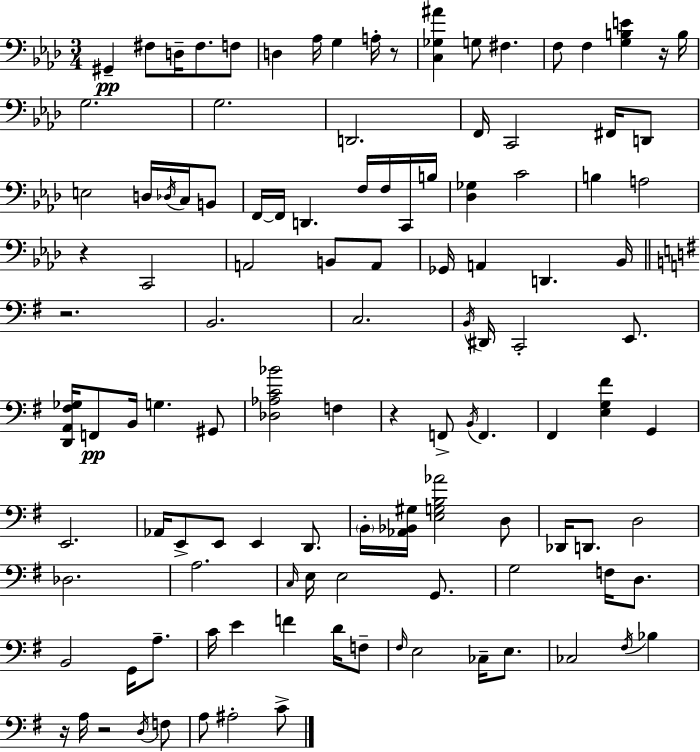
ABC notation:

X:1
T:
M:3/4
L:1/8
K:Fm clef=bass
!pp!!tenuto!^G,,2 ^F, !tenuto!=D,/2 ^F,3/2 =F, | =D,2 A,/2 G,2 .=A,/2 z | [C,_G,^A]2 =G, ^F,3 | F, F,2 [G,=B,=E]2 z/2 =B,/2 |
G,6 | G,6 | =D,,6 | F,,/2 C,,4 ^F,,/2 =D,, |
=E,4 =D,/2 {/_D,/2} C,/2 =B,, | F,,/2- F,,/2 =D,,3 F,/2 F,/2 C,,/2 =B,/2 | [D,_G,]2 C4 | =B,2 =A,4 |
z2 C,,4 | =A,,4 =B,, =A,, | _G,,/2 =A,,2 =D,,3 B,,/2 ||
K:G clef=bass
z6 | B,,6 | C,6 | {/B,,/2} ^D,,/2 .C,,4 E,,3/2 |
[D,,A,,F,_G,]/2 !pp!=F,, B,,/2 =G,3 ^G,, | [_D,_A,C_B]4 =F,2 | z2 !accent!=F,, {/B,,/2} =F,,3 | F,,2 [E,G,F]2 G,,2 |
E,,6 | _A,,/2 !accent!E,, E,, E,,2 D,,3/2 | .B,,/2 [_A,,_B,,^G,]/2 [E,=G,=B,_A]4 D, | _D,,/2 =D,,3/2 =D,4 |
_D,6 | A,6 | {C,/2} E,/2 E,4 G,,3/2 | G,4 =F,/2 D,3/2 |
B,,4 G,,/2 !tenuto!A,3/2 | C/2 E2 =F2 D/2 !tenuto!=F, | {F,/2} E,4 !tenuto!_C,/2 E,3/2 | _C,4 {/F,/2} _B,2 |
z/2 A,/2 z4 {/D,/2} =F, | A, .^A,4 !accent!C |]